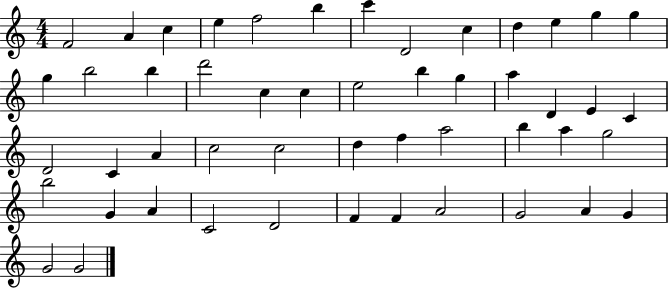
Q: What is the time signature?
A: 4/4